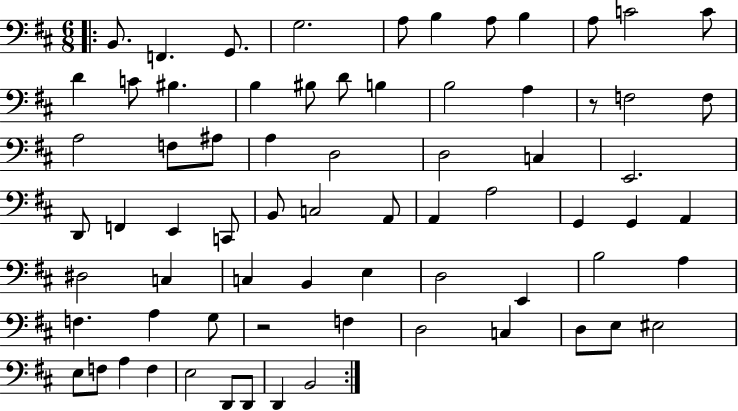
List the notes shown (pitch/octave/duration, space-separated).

B2/e. F2/q. G2/e. G3/h. A3/e B3/q A3/e B3/q A3/e C4/h C4/e D4/q C4/e B#3/q. B3/q B#3/e D4/e B3/q B3/h A3/q R/e F3/h F3/e A3/h F3/e A#3/e A3/q D3/h D3/h C3/q E2/h. D2/e F2/q E2/q C2/e B2/e C3/h A2/e A2/q A3/h G2/q G2/q A2/q D#3/h C3/q C3/q B2/q E3/q D3/h E2/q B3/h A3/q F3/q. A3/q G3/e R/h F3/q D3/h C3/q D3/e E3/e E#3/h E3/e F3/e A3/q F3/q E3/h D2/e D2/e D2/q B2/h